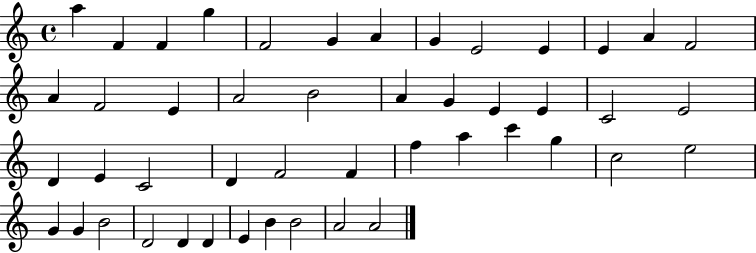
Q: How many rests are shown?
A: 0